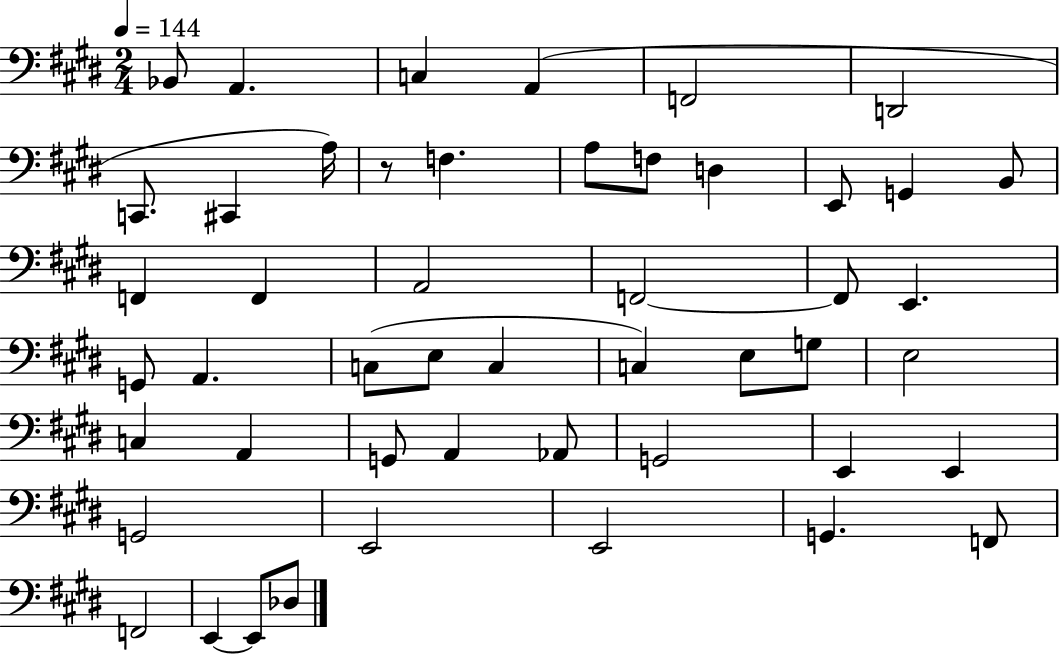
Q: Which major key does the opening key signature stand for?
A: E major